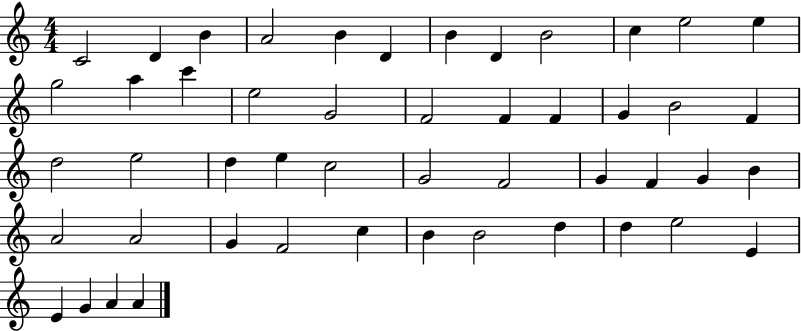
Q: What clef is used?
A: treble